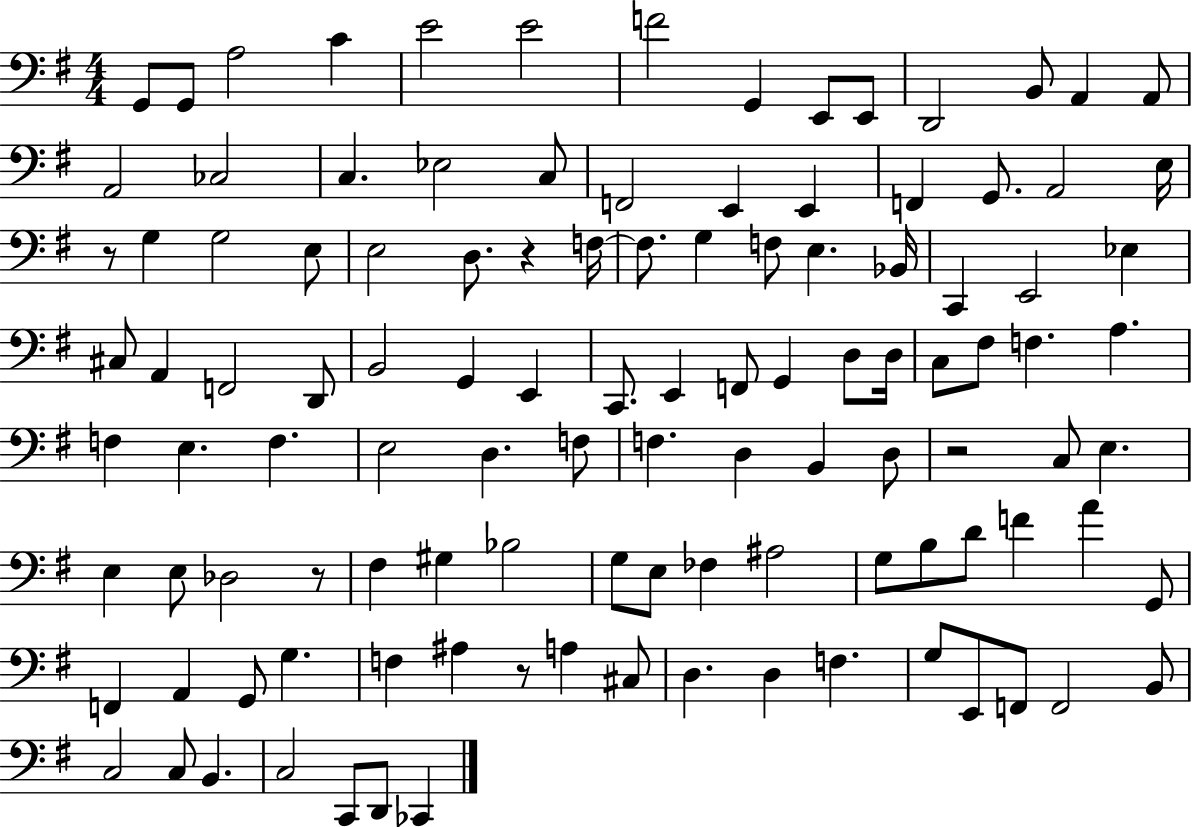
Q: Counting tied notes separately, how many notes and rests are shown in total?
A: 113